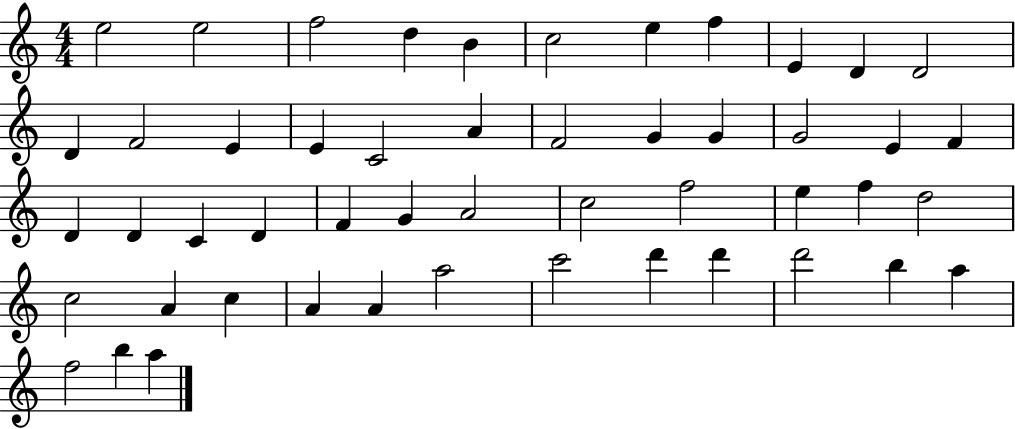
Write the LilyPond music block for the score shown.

{
  \clef treble
  \numericTimeSignature
  \time 4/4
  \key c \major
  e''2 e''2 | f''2 d''4 b'4 | c''2 e''4 f''4 | e'4 d'4 d'2 | \break d'4 f'2 e'4 | e'4 c'2 a'4 | f'2 g'4 g'4 | g'2 e'4 f'4 | \break d'4 d'4 c'4 d'4 | f'4 g'4 a'2 | c''2 f''2 | e''4 f''4 d''2 | \break c''2 a'4 c''4 | a'4 a'4 a''2 | c'''2 d'''4 d'''4 | d'''2 b''4 a''4 | \break f''2 b''4 a''4 | \bar "|."
}